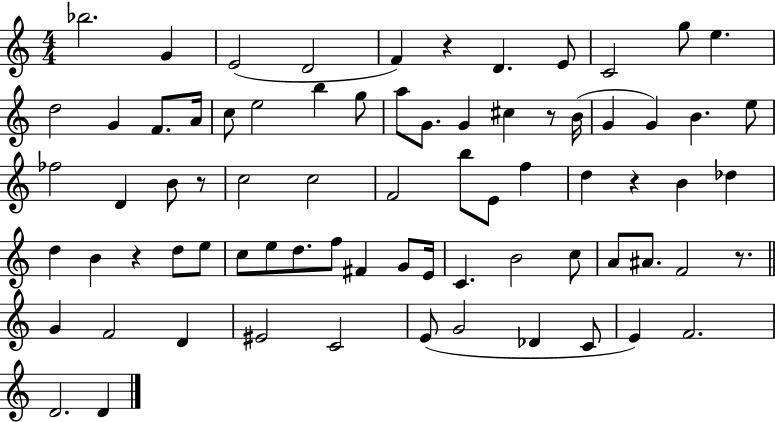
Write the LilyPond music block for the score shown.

{
  \clef treble
  \numericTimeSignature
  \time 4/4
  \key c \major
  bes''2. g'4 | e'2( d'2 | f'4) r4 d'4. e'8 | c'2 g''8 e''4. | \break d''2 g'4 f'8. a'16 | c''8 e''2 b''4 g''8 | a''8 g'8. g'4 cis''4 r8 b'16( | g'4 g'4) b'4. e''8 | \break fes''2 d'4 b'8 r8 | c''2 c''2 | f'2 b''8 e'8 f''4 | d''4 r4 b'4 des''4 | \break d''4 b'4 r4 d''8 e''8 | c''8 e''8 d''8. f''8 fis'4 g'8 e'16 | c'4. b'2 c''8 | a'8 ais'8. f'2 r8. | \break \bar "||" \break \key c \major g'4 f'2 d'4 | eis'2 c'2 | e'8( g'2 des'4 c'8 | e'4) f'2. | \break d'2. d'4 | \bar "|."
}